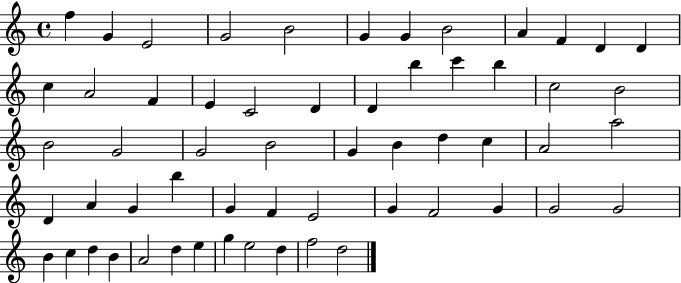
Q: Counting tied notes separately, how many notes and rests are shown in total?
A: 58